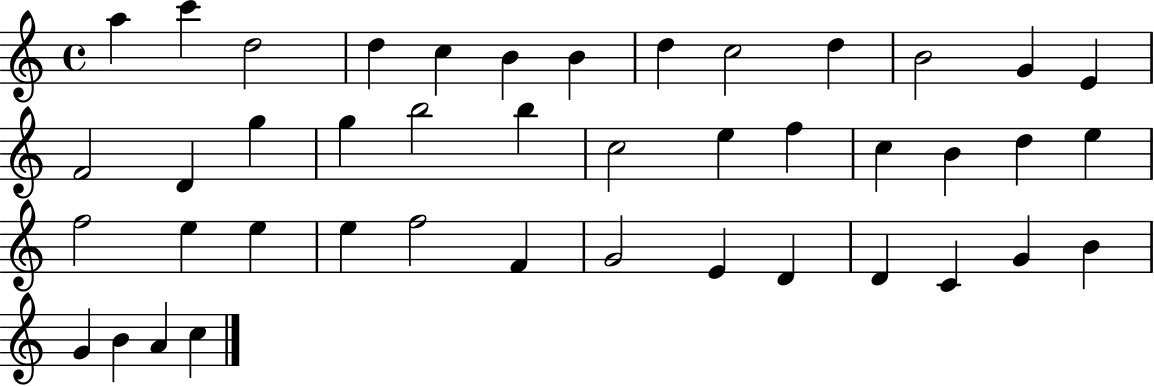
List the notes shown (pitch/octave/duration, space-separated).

A5/q C6/q D5/h D5/q C5/q B4/q B4/q D5/q C5/h D5/q B4/h G4/q E4/q F4/h D4/q G5/q G5/q B5/h B5/q C5/h E5/q F5/q C5/q B4/q D5/q E5/q F5/h E5/q E5/q E5/q F5/h F4/q G4/h E4/q D4/q D4/q C4/q G4/q B4/q G4/q B4/q A4/q C5/q